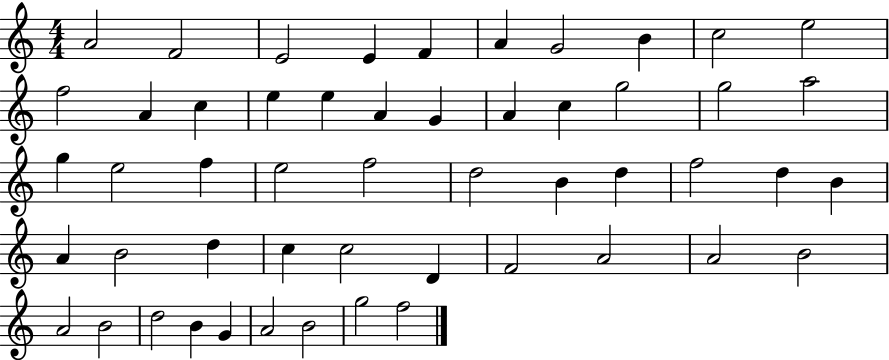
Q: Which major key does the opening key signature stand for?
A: C major